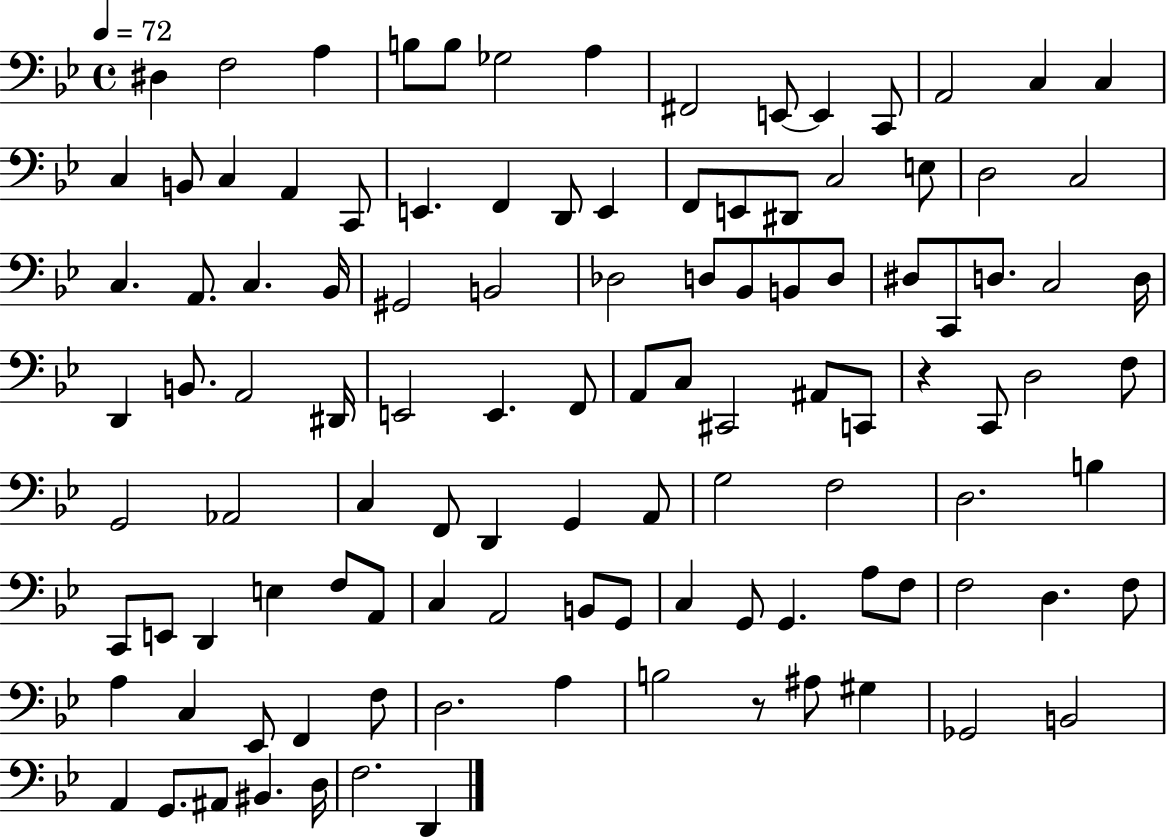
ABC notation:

X:1
T:
M:C
L:1/8
Q:1/4=72
K:Bb clef=bass
^D,2 F,4 A,2 | =B, =B, _G,4 A,2 | ^F,,4 =E,,- =E,,2 C,, | A,,4 C,2 C,2 |
C,2 =B,, C,2 A,,2 C,, | =E,,3 F,,2 D,, =E,,2 | F,, =E,, ^D,, C,4 =E, | D,4 C,4 |
C,3 A,,3/2 C,3 B,,/2 | ^G,,4 =B,,4 | _D,4 =D, B,, =B,, =D, | ^D, C,, =D,3/2 C,4 =D,/2 |
D,,2 =B,,3/2 A,,4 ^D,,/2 | =E,,4 =E,,3 F,, | A,, C, ^C,,4 ^A,, =C,, | z2 C,, D,4 F, |
G,,4 _A,,4 | C,2 F,, D,,2 G,,2 A,, | G,4 F,4 | D,6 =B,2 |
C,, =E,, D,,2 =E,2 F, A,, | C,2 A,,4 =B,, G,, | C,2 G,, G,,3 A, F, | F,4 D,3 F, |
A,2 C,2 E,, F,,2 F, | D,6 A,2 | =B,4 z ^A, ^G,2 | _G,,4 =B,,4 |
A,,2 G,,3/2 ^A,, ^B,,3 D,/2 | F,6 D,,2 |]